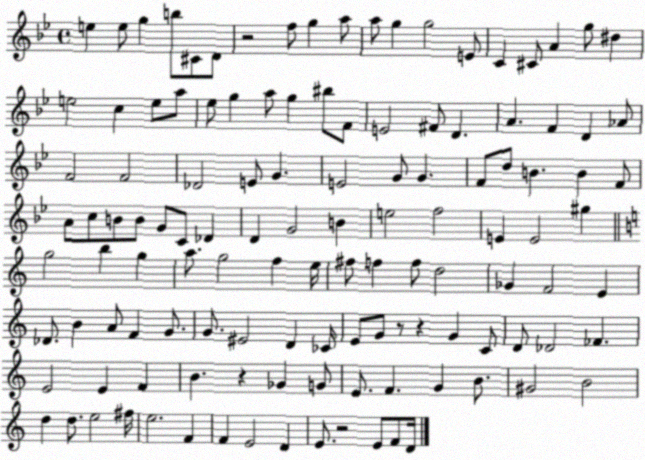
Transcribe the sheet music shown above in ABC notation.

X:1
T:
M:C
L:1/8
K:Bb
=e2 =e g2 =b ^C D | z4 f g2 a | a g2 g4 =E | C2 ^C A2 g ^d2 |
=e4 c2 =e a | e g2 a g2 ^b F | =E4 ^F D3 | A3 F2 D2 _A |
F4 F4 | _D4 =E G3 | =E4 G G3 | F d =B3 =B2 F |
A c =B =B G C _D2 | D2 G4 =B2 | =e4 f4 | =E2 =E4 ^g2 ||
K:Am
g4 b2 g2 | a3/2 g4 f2 e/2 | ^f =f2 =f d4 | _G2 F4 E2 |
_D3/2 B2 A F2 G3/2 | G3/2 ^E4 D2 _C/2 | E G z z2 G2 C | D _D4 _F3 |
E4 E2 F2 | B3 z2 _G2 =G | E3/2 F3 G2 B3/2 | ^G4 B4 |
d2 d3/2 e4 ^f/2 | e6 F2 | F2 E4 D2 | E3/2 z4 E F D/2 |]